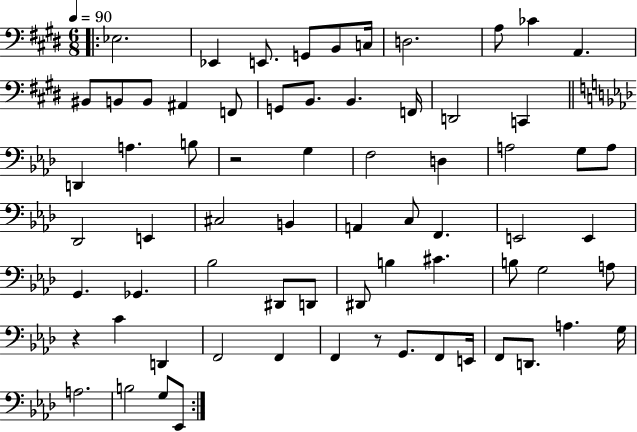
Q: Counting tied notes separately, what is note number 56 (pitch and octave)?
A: G2